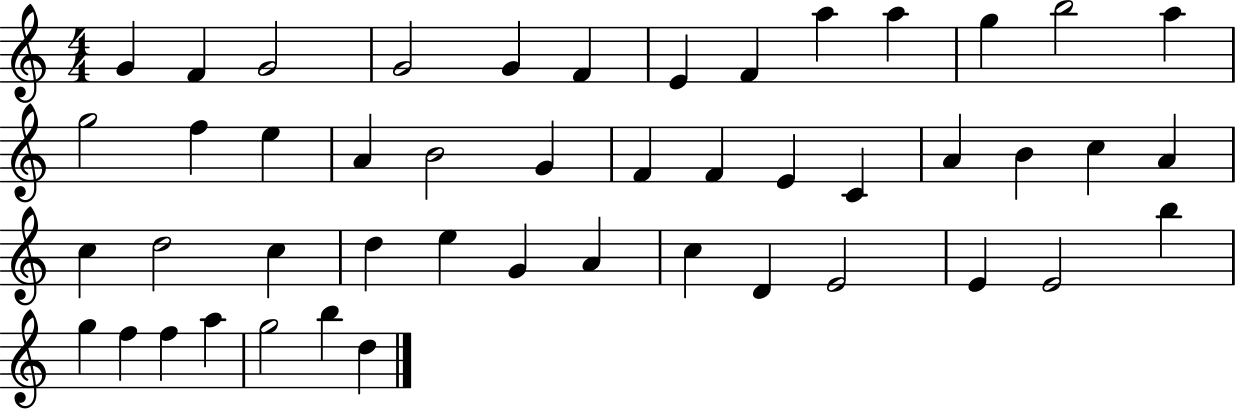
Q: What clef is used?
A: treble